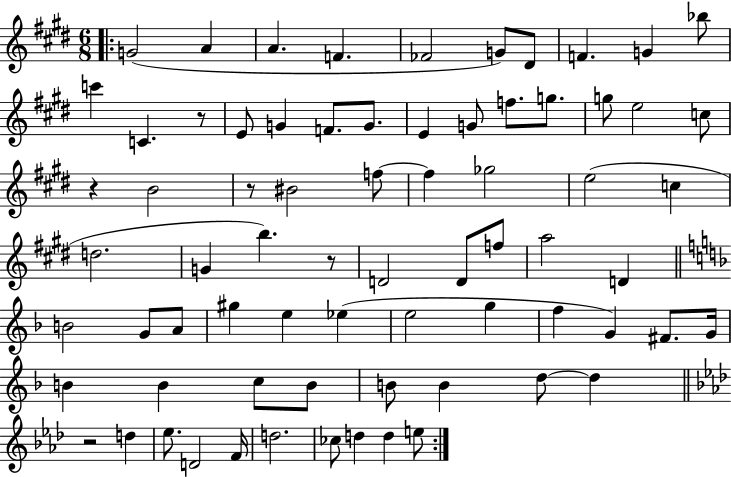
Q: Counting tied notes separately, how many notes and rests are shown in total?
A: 72